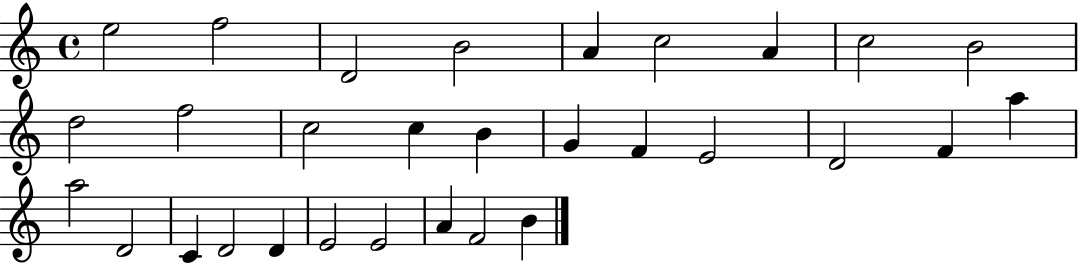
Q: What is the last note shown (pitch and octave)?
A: B4